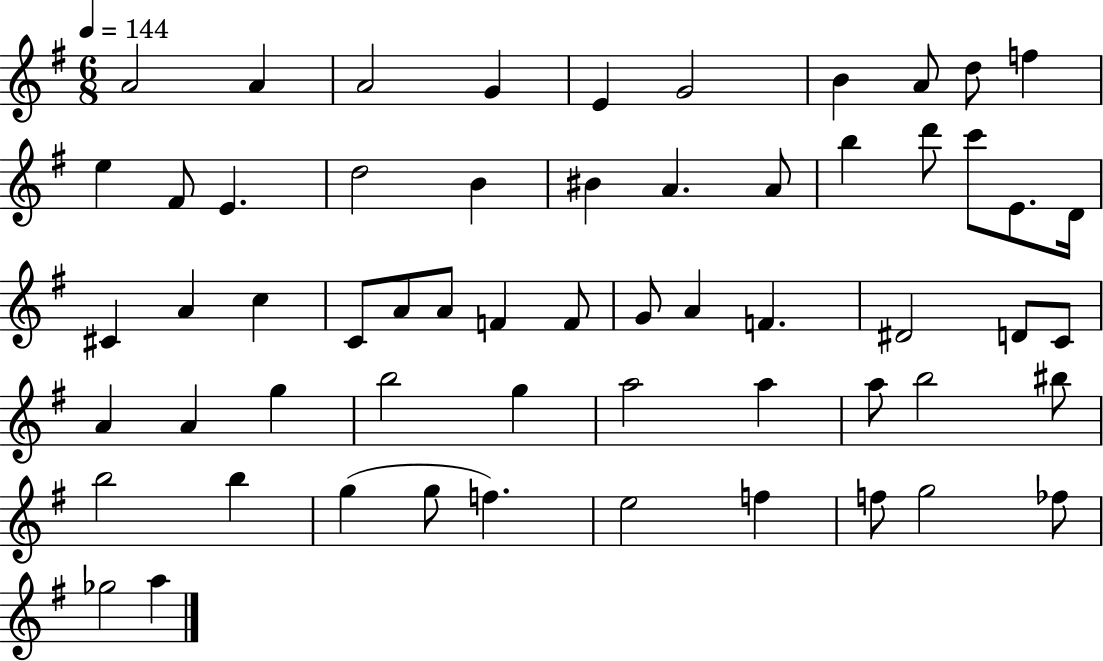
{
  \clef treble
  \numericTimeSignature
  \time 6/8
  \key g \major
  \tempo 4 = 144
  a'2 a'4 | a'2 g'4 | e'4 g'2 | b'4 a'8 d''8 f''4 | \break e''4 fis'8 e'4. | d''2 b'4 | bis'4 a'4. a'8 | b''4 d'''8 c'''8 e'8. d'16 | \break cis'4 a'4 c''4 | c'8 a'8 a'8 f'4 f'8 | g'8 a'4 f'4. | dis'2 d'8 c'8 | \break a'4 a'4 g''4 | b''2 g''4 | a''2 a''4 | a''8 b''2 bis''8 | \break b''2 b''4 | g''4( g''8 f''4.) | e''2 f''4 | f''8 g''2 fes''8 | \break ges''2 a''4 | \bar "|."
}